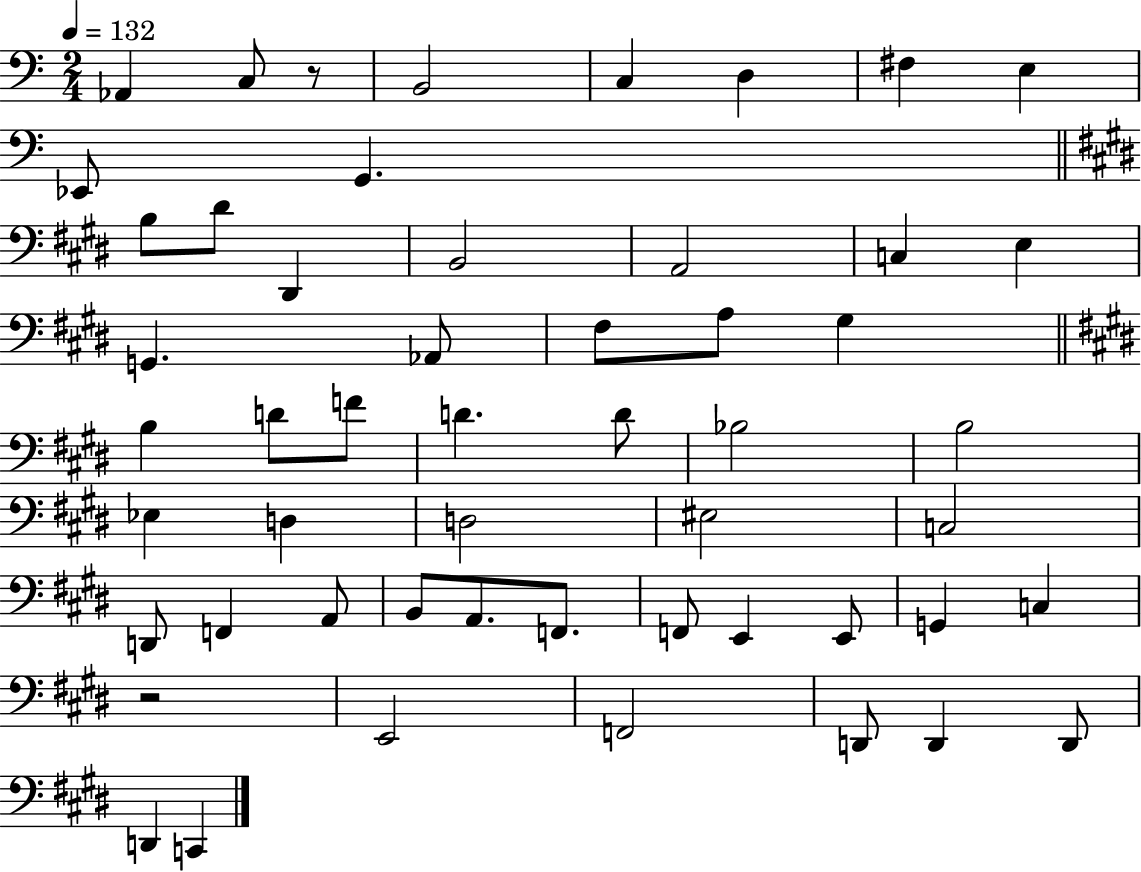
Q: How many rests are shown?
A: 2